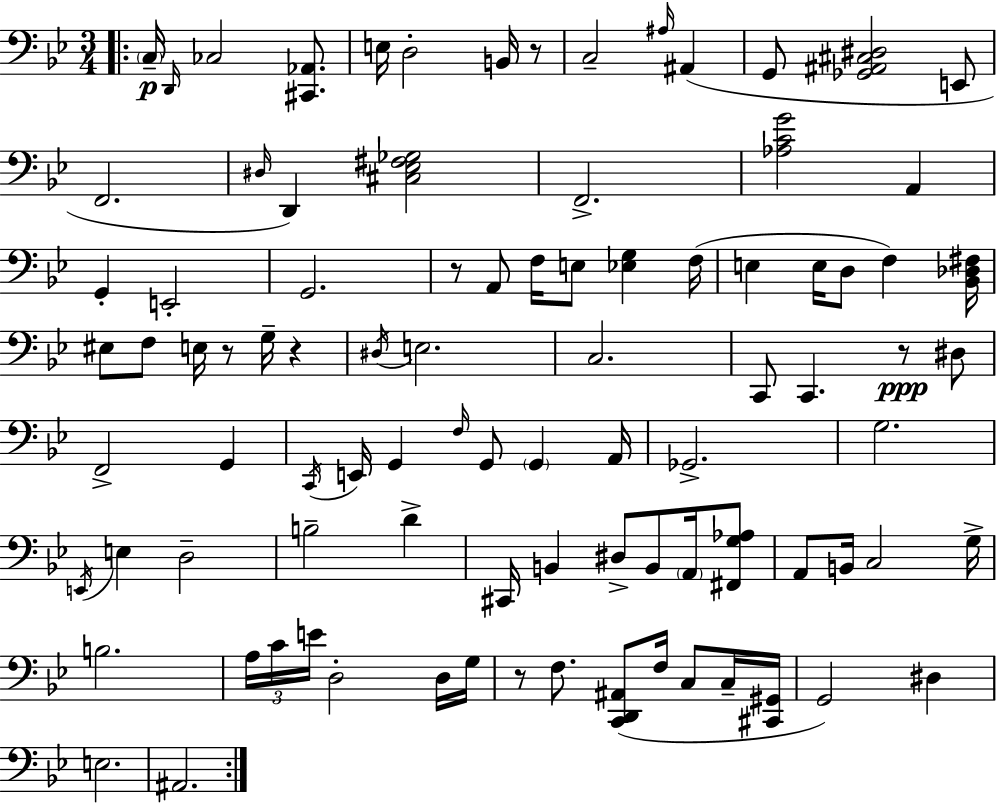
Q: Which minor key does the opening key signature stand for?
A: G minor